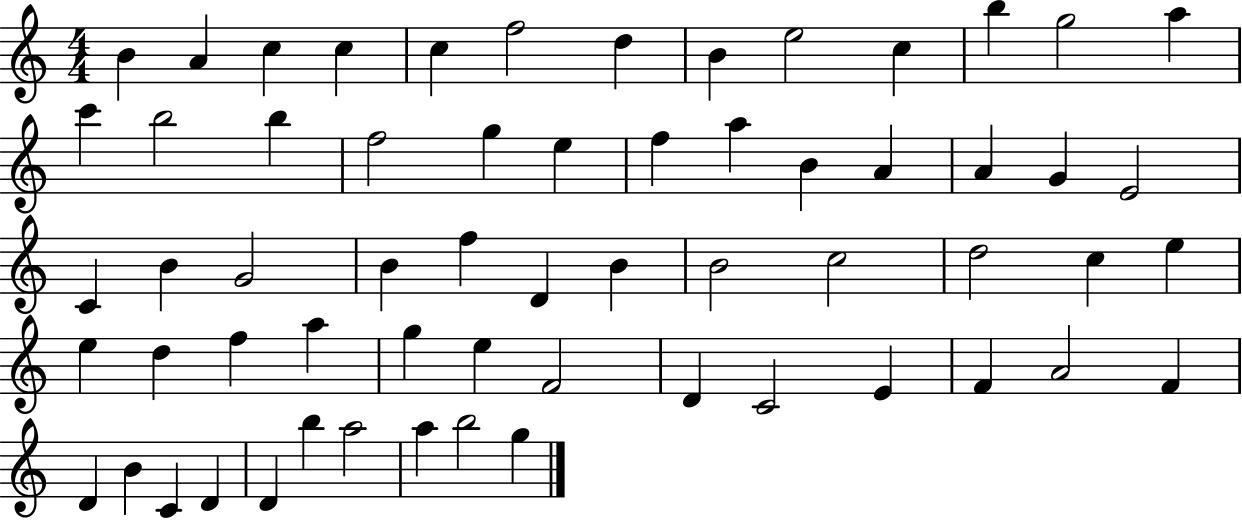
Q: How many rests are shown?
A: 0